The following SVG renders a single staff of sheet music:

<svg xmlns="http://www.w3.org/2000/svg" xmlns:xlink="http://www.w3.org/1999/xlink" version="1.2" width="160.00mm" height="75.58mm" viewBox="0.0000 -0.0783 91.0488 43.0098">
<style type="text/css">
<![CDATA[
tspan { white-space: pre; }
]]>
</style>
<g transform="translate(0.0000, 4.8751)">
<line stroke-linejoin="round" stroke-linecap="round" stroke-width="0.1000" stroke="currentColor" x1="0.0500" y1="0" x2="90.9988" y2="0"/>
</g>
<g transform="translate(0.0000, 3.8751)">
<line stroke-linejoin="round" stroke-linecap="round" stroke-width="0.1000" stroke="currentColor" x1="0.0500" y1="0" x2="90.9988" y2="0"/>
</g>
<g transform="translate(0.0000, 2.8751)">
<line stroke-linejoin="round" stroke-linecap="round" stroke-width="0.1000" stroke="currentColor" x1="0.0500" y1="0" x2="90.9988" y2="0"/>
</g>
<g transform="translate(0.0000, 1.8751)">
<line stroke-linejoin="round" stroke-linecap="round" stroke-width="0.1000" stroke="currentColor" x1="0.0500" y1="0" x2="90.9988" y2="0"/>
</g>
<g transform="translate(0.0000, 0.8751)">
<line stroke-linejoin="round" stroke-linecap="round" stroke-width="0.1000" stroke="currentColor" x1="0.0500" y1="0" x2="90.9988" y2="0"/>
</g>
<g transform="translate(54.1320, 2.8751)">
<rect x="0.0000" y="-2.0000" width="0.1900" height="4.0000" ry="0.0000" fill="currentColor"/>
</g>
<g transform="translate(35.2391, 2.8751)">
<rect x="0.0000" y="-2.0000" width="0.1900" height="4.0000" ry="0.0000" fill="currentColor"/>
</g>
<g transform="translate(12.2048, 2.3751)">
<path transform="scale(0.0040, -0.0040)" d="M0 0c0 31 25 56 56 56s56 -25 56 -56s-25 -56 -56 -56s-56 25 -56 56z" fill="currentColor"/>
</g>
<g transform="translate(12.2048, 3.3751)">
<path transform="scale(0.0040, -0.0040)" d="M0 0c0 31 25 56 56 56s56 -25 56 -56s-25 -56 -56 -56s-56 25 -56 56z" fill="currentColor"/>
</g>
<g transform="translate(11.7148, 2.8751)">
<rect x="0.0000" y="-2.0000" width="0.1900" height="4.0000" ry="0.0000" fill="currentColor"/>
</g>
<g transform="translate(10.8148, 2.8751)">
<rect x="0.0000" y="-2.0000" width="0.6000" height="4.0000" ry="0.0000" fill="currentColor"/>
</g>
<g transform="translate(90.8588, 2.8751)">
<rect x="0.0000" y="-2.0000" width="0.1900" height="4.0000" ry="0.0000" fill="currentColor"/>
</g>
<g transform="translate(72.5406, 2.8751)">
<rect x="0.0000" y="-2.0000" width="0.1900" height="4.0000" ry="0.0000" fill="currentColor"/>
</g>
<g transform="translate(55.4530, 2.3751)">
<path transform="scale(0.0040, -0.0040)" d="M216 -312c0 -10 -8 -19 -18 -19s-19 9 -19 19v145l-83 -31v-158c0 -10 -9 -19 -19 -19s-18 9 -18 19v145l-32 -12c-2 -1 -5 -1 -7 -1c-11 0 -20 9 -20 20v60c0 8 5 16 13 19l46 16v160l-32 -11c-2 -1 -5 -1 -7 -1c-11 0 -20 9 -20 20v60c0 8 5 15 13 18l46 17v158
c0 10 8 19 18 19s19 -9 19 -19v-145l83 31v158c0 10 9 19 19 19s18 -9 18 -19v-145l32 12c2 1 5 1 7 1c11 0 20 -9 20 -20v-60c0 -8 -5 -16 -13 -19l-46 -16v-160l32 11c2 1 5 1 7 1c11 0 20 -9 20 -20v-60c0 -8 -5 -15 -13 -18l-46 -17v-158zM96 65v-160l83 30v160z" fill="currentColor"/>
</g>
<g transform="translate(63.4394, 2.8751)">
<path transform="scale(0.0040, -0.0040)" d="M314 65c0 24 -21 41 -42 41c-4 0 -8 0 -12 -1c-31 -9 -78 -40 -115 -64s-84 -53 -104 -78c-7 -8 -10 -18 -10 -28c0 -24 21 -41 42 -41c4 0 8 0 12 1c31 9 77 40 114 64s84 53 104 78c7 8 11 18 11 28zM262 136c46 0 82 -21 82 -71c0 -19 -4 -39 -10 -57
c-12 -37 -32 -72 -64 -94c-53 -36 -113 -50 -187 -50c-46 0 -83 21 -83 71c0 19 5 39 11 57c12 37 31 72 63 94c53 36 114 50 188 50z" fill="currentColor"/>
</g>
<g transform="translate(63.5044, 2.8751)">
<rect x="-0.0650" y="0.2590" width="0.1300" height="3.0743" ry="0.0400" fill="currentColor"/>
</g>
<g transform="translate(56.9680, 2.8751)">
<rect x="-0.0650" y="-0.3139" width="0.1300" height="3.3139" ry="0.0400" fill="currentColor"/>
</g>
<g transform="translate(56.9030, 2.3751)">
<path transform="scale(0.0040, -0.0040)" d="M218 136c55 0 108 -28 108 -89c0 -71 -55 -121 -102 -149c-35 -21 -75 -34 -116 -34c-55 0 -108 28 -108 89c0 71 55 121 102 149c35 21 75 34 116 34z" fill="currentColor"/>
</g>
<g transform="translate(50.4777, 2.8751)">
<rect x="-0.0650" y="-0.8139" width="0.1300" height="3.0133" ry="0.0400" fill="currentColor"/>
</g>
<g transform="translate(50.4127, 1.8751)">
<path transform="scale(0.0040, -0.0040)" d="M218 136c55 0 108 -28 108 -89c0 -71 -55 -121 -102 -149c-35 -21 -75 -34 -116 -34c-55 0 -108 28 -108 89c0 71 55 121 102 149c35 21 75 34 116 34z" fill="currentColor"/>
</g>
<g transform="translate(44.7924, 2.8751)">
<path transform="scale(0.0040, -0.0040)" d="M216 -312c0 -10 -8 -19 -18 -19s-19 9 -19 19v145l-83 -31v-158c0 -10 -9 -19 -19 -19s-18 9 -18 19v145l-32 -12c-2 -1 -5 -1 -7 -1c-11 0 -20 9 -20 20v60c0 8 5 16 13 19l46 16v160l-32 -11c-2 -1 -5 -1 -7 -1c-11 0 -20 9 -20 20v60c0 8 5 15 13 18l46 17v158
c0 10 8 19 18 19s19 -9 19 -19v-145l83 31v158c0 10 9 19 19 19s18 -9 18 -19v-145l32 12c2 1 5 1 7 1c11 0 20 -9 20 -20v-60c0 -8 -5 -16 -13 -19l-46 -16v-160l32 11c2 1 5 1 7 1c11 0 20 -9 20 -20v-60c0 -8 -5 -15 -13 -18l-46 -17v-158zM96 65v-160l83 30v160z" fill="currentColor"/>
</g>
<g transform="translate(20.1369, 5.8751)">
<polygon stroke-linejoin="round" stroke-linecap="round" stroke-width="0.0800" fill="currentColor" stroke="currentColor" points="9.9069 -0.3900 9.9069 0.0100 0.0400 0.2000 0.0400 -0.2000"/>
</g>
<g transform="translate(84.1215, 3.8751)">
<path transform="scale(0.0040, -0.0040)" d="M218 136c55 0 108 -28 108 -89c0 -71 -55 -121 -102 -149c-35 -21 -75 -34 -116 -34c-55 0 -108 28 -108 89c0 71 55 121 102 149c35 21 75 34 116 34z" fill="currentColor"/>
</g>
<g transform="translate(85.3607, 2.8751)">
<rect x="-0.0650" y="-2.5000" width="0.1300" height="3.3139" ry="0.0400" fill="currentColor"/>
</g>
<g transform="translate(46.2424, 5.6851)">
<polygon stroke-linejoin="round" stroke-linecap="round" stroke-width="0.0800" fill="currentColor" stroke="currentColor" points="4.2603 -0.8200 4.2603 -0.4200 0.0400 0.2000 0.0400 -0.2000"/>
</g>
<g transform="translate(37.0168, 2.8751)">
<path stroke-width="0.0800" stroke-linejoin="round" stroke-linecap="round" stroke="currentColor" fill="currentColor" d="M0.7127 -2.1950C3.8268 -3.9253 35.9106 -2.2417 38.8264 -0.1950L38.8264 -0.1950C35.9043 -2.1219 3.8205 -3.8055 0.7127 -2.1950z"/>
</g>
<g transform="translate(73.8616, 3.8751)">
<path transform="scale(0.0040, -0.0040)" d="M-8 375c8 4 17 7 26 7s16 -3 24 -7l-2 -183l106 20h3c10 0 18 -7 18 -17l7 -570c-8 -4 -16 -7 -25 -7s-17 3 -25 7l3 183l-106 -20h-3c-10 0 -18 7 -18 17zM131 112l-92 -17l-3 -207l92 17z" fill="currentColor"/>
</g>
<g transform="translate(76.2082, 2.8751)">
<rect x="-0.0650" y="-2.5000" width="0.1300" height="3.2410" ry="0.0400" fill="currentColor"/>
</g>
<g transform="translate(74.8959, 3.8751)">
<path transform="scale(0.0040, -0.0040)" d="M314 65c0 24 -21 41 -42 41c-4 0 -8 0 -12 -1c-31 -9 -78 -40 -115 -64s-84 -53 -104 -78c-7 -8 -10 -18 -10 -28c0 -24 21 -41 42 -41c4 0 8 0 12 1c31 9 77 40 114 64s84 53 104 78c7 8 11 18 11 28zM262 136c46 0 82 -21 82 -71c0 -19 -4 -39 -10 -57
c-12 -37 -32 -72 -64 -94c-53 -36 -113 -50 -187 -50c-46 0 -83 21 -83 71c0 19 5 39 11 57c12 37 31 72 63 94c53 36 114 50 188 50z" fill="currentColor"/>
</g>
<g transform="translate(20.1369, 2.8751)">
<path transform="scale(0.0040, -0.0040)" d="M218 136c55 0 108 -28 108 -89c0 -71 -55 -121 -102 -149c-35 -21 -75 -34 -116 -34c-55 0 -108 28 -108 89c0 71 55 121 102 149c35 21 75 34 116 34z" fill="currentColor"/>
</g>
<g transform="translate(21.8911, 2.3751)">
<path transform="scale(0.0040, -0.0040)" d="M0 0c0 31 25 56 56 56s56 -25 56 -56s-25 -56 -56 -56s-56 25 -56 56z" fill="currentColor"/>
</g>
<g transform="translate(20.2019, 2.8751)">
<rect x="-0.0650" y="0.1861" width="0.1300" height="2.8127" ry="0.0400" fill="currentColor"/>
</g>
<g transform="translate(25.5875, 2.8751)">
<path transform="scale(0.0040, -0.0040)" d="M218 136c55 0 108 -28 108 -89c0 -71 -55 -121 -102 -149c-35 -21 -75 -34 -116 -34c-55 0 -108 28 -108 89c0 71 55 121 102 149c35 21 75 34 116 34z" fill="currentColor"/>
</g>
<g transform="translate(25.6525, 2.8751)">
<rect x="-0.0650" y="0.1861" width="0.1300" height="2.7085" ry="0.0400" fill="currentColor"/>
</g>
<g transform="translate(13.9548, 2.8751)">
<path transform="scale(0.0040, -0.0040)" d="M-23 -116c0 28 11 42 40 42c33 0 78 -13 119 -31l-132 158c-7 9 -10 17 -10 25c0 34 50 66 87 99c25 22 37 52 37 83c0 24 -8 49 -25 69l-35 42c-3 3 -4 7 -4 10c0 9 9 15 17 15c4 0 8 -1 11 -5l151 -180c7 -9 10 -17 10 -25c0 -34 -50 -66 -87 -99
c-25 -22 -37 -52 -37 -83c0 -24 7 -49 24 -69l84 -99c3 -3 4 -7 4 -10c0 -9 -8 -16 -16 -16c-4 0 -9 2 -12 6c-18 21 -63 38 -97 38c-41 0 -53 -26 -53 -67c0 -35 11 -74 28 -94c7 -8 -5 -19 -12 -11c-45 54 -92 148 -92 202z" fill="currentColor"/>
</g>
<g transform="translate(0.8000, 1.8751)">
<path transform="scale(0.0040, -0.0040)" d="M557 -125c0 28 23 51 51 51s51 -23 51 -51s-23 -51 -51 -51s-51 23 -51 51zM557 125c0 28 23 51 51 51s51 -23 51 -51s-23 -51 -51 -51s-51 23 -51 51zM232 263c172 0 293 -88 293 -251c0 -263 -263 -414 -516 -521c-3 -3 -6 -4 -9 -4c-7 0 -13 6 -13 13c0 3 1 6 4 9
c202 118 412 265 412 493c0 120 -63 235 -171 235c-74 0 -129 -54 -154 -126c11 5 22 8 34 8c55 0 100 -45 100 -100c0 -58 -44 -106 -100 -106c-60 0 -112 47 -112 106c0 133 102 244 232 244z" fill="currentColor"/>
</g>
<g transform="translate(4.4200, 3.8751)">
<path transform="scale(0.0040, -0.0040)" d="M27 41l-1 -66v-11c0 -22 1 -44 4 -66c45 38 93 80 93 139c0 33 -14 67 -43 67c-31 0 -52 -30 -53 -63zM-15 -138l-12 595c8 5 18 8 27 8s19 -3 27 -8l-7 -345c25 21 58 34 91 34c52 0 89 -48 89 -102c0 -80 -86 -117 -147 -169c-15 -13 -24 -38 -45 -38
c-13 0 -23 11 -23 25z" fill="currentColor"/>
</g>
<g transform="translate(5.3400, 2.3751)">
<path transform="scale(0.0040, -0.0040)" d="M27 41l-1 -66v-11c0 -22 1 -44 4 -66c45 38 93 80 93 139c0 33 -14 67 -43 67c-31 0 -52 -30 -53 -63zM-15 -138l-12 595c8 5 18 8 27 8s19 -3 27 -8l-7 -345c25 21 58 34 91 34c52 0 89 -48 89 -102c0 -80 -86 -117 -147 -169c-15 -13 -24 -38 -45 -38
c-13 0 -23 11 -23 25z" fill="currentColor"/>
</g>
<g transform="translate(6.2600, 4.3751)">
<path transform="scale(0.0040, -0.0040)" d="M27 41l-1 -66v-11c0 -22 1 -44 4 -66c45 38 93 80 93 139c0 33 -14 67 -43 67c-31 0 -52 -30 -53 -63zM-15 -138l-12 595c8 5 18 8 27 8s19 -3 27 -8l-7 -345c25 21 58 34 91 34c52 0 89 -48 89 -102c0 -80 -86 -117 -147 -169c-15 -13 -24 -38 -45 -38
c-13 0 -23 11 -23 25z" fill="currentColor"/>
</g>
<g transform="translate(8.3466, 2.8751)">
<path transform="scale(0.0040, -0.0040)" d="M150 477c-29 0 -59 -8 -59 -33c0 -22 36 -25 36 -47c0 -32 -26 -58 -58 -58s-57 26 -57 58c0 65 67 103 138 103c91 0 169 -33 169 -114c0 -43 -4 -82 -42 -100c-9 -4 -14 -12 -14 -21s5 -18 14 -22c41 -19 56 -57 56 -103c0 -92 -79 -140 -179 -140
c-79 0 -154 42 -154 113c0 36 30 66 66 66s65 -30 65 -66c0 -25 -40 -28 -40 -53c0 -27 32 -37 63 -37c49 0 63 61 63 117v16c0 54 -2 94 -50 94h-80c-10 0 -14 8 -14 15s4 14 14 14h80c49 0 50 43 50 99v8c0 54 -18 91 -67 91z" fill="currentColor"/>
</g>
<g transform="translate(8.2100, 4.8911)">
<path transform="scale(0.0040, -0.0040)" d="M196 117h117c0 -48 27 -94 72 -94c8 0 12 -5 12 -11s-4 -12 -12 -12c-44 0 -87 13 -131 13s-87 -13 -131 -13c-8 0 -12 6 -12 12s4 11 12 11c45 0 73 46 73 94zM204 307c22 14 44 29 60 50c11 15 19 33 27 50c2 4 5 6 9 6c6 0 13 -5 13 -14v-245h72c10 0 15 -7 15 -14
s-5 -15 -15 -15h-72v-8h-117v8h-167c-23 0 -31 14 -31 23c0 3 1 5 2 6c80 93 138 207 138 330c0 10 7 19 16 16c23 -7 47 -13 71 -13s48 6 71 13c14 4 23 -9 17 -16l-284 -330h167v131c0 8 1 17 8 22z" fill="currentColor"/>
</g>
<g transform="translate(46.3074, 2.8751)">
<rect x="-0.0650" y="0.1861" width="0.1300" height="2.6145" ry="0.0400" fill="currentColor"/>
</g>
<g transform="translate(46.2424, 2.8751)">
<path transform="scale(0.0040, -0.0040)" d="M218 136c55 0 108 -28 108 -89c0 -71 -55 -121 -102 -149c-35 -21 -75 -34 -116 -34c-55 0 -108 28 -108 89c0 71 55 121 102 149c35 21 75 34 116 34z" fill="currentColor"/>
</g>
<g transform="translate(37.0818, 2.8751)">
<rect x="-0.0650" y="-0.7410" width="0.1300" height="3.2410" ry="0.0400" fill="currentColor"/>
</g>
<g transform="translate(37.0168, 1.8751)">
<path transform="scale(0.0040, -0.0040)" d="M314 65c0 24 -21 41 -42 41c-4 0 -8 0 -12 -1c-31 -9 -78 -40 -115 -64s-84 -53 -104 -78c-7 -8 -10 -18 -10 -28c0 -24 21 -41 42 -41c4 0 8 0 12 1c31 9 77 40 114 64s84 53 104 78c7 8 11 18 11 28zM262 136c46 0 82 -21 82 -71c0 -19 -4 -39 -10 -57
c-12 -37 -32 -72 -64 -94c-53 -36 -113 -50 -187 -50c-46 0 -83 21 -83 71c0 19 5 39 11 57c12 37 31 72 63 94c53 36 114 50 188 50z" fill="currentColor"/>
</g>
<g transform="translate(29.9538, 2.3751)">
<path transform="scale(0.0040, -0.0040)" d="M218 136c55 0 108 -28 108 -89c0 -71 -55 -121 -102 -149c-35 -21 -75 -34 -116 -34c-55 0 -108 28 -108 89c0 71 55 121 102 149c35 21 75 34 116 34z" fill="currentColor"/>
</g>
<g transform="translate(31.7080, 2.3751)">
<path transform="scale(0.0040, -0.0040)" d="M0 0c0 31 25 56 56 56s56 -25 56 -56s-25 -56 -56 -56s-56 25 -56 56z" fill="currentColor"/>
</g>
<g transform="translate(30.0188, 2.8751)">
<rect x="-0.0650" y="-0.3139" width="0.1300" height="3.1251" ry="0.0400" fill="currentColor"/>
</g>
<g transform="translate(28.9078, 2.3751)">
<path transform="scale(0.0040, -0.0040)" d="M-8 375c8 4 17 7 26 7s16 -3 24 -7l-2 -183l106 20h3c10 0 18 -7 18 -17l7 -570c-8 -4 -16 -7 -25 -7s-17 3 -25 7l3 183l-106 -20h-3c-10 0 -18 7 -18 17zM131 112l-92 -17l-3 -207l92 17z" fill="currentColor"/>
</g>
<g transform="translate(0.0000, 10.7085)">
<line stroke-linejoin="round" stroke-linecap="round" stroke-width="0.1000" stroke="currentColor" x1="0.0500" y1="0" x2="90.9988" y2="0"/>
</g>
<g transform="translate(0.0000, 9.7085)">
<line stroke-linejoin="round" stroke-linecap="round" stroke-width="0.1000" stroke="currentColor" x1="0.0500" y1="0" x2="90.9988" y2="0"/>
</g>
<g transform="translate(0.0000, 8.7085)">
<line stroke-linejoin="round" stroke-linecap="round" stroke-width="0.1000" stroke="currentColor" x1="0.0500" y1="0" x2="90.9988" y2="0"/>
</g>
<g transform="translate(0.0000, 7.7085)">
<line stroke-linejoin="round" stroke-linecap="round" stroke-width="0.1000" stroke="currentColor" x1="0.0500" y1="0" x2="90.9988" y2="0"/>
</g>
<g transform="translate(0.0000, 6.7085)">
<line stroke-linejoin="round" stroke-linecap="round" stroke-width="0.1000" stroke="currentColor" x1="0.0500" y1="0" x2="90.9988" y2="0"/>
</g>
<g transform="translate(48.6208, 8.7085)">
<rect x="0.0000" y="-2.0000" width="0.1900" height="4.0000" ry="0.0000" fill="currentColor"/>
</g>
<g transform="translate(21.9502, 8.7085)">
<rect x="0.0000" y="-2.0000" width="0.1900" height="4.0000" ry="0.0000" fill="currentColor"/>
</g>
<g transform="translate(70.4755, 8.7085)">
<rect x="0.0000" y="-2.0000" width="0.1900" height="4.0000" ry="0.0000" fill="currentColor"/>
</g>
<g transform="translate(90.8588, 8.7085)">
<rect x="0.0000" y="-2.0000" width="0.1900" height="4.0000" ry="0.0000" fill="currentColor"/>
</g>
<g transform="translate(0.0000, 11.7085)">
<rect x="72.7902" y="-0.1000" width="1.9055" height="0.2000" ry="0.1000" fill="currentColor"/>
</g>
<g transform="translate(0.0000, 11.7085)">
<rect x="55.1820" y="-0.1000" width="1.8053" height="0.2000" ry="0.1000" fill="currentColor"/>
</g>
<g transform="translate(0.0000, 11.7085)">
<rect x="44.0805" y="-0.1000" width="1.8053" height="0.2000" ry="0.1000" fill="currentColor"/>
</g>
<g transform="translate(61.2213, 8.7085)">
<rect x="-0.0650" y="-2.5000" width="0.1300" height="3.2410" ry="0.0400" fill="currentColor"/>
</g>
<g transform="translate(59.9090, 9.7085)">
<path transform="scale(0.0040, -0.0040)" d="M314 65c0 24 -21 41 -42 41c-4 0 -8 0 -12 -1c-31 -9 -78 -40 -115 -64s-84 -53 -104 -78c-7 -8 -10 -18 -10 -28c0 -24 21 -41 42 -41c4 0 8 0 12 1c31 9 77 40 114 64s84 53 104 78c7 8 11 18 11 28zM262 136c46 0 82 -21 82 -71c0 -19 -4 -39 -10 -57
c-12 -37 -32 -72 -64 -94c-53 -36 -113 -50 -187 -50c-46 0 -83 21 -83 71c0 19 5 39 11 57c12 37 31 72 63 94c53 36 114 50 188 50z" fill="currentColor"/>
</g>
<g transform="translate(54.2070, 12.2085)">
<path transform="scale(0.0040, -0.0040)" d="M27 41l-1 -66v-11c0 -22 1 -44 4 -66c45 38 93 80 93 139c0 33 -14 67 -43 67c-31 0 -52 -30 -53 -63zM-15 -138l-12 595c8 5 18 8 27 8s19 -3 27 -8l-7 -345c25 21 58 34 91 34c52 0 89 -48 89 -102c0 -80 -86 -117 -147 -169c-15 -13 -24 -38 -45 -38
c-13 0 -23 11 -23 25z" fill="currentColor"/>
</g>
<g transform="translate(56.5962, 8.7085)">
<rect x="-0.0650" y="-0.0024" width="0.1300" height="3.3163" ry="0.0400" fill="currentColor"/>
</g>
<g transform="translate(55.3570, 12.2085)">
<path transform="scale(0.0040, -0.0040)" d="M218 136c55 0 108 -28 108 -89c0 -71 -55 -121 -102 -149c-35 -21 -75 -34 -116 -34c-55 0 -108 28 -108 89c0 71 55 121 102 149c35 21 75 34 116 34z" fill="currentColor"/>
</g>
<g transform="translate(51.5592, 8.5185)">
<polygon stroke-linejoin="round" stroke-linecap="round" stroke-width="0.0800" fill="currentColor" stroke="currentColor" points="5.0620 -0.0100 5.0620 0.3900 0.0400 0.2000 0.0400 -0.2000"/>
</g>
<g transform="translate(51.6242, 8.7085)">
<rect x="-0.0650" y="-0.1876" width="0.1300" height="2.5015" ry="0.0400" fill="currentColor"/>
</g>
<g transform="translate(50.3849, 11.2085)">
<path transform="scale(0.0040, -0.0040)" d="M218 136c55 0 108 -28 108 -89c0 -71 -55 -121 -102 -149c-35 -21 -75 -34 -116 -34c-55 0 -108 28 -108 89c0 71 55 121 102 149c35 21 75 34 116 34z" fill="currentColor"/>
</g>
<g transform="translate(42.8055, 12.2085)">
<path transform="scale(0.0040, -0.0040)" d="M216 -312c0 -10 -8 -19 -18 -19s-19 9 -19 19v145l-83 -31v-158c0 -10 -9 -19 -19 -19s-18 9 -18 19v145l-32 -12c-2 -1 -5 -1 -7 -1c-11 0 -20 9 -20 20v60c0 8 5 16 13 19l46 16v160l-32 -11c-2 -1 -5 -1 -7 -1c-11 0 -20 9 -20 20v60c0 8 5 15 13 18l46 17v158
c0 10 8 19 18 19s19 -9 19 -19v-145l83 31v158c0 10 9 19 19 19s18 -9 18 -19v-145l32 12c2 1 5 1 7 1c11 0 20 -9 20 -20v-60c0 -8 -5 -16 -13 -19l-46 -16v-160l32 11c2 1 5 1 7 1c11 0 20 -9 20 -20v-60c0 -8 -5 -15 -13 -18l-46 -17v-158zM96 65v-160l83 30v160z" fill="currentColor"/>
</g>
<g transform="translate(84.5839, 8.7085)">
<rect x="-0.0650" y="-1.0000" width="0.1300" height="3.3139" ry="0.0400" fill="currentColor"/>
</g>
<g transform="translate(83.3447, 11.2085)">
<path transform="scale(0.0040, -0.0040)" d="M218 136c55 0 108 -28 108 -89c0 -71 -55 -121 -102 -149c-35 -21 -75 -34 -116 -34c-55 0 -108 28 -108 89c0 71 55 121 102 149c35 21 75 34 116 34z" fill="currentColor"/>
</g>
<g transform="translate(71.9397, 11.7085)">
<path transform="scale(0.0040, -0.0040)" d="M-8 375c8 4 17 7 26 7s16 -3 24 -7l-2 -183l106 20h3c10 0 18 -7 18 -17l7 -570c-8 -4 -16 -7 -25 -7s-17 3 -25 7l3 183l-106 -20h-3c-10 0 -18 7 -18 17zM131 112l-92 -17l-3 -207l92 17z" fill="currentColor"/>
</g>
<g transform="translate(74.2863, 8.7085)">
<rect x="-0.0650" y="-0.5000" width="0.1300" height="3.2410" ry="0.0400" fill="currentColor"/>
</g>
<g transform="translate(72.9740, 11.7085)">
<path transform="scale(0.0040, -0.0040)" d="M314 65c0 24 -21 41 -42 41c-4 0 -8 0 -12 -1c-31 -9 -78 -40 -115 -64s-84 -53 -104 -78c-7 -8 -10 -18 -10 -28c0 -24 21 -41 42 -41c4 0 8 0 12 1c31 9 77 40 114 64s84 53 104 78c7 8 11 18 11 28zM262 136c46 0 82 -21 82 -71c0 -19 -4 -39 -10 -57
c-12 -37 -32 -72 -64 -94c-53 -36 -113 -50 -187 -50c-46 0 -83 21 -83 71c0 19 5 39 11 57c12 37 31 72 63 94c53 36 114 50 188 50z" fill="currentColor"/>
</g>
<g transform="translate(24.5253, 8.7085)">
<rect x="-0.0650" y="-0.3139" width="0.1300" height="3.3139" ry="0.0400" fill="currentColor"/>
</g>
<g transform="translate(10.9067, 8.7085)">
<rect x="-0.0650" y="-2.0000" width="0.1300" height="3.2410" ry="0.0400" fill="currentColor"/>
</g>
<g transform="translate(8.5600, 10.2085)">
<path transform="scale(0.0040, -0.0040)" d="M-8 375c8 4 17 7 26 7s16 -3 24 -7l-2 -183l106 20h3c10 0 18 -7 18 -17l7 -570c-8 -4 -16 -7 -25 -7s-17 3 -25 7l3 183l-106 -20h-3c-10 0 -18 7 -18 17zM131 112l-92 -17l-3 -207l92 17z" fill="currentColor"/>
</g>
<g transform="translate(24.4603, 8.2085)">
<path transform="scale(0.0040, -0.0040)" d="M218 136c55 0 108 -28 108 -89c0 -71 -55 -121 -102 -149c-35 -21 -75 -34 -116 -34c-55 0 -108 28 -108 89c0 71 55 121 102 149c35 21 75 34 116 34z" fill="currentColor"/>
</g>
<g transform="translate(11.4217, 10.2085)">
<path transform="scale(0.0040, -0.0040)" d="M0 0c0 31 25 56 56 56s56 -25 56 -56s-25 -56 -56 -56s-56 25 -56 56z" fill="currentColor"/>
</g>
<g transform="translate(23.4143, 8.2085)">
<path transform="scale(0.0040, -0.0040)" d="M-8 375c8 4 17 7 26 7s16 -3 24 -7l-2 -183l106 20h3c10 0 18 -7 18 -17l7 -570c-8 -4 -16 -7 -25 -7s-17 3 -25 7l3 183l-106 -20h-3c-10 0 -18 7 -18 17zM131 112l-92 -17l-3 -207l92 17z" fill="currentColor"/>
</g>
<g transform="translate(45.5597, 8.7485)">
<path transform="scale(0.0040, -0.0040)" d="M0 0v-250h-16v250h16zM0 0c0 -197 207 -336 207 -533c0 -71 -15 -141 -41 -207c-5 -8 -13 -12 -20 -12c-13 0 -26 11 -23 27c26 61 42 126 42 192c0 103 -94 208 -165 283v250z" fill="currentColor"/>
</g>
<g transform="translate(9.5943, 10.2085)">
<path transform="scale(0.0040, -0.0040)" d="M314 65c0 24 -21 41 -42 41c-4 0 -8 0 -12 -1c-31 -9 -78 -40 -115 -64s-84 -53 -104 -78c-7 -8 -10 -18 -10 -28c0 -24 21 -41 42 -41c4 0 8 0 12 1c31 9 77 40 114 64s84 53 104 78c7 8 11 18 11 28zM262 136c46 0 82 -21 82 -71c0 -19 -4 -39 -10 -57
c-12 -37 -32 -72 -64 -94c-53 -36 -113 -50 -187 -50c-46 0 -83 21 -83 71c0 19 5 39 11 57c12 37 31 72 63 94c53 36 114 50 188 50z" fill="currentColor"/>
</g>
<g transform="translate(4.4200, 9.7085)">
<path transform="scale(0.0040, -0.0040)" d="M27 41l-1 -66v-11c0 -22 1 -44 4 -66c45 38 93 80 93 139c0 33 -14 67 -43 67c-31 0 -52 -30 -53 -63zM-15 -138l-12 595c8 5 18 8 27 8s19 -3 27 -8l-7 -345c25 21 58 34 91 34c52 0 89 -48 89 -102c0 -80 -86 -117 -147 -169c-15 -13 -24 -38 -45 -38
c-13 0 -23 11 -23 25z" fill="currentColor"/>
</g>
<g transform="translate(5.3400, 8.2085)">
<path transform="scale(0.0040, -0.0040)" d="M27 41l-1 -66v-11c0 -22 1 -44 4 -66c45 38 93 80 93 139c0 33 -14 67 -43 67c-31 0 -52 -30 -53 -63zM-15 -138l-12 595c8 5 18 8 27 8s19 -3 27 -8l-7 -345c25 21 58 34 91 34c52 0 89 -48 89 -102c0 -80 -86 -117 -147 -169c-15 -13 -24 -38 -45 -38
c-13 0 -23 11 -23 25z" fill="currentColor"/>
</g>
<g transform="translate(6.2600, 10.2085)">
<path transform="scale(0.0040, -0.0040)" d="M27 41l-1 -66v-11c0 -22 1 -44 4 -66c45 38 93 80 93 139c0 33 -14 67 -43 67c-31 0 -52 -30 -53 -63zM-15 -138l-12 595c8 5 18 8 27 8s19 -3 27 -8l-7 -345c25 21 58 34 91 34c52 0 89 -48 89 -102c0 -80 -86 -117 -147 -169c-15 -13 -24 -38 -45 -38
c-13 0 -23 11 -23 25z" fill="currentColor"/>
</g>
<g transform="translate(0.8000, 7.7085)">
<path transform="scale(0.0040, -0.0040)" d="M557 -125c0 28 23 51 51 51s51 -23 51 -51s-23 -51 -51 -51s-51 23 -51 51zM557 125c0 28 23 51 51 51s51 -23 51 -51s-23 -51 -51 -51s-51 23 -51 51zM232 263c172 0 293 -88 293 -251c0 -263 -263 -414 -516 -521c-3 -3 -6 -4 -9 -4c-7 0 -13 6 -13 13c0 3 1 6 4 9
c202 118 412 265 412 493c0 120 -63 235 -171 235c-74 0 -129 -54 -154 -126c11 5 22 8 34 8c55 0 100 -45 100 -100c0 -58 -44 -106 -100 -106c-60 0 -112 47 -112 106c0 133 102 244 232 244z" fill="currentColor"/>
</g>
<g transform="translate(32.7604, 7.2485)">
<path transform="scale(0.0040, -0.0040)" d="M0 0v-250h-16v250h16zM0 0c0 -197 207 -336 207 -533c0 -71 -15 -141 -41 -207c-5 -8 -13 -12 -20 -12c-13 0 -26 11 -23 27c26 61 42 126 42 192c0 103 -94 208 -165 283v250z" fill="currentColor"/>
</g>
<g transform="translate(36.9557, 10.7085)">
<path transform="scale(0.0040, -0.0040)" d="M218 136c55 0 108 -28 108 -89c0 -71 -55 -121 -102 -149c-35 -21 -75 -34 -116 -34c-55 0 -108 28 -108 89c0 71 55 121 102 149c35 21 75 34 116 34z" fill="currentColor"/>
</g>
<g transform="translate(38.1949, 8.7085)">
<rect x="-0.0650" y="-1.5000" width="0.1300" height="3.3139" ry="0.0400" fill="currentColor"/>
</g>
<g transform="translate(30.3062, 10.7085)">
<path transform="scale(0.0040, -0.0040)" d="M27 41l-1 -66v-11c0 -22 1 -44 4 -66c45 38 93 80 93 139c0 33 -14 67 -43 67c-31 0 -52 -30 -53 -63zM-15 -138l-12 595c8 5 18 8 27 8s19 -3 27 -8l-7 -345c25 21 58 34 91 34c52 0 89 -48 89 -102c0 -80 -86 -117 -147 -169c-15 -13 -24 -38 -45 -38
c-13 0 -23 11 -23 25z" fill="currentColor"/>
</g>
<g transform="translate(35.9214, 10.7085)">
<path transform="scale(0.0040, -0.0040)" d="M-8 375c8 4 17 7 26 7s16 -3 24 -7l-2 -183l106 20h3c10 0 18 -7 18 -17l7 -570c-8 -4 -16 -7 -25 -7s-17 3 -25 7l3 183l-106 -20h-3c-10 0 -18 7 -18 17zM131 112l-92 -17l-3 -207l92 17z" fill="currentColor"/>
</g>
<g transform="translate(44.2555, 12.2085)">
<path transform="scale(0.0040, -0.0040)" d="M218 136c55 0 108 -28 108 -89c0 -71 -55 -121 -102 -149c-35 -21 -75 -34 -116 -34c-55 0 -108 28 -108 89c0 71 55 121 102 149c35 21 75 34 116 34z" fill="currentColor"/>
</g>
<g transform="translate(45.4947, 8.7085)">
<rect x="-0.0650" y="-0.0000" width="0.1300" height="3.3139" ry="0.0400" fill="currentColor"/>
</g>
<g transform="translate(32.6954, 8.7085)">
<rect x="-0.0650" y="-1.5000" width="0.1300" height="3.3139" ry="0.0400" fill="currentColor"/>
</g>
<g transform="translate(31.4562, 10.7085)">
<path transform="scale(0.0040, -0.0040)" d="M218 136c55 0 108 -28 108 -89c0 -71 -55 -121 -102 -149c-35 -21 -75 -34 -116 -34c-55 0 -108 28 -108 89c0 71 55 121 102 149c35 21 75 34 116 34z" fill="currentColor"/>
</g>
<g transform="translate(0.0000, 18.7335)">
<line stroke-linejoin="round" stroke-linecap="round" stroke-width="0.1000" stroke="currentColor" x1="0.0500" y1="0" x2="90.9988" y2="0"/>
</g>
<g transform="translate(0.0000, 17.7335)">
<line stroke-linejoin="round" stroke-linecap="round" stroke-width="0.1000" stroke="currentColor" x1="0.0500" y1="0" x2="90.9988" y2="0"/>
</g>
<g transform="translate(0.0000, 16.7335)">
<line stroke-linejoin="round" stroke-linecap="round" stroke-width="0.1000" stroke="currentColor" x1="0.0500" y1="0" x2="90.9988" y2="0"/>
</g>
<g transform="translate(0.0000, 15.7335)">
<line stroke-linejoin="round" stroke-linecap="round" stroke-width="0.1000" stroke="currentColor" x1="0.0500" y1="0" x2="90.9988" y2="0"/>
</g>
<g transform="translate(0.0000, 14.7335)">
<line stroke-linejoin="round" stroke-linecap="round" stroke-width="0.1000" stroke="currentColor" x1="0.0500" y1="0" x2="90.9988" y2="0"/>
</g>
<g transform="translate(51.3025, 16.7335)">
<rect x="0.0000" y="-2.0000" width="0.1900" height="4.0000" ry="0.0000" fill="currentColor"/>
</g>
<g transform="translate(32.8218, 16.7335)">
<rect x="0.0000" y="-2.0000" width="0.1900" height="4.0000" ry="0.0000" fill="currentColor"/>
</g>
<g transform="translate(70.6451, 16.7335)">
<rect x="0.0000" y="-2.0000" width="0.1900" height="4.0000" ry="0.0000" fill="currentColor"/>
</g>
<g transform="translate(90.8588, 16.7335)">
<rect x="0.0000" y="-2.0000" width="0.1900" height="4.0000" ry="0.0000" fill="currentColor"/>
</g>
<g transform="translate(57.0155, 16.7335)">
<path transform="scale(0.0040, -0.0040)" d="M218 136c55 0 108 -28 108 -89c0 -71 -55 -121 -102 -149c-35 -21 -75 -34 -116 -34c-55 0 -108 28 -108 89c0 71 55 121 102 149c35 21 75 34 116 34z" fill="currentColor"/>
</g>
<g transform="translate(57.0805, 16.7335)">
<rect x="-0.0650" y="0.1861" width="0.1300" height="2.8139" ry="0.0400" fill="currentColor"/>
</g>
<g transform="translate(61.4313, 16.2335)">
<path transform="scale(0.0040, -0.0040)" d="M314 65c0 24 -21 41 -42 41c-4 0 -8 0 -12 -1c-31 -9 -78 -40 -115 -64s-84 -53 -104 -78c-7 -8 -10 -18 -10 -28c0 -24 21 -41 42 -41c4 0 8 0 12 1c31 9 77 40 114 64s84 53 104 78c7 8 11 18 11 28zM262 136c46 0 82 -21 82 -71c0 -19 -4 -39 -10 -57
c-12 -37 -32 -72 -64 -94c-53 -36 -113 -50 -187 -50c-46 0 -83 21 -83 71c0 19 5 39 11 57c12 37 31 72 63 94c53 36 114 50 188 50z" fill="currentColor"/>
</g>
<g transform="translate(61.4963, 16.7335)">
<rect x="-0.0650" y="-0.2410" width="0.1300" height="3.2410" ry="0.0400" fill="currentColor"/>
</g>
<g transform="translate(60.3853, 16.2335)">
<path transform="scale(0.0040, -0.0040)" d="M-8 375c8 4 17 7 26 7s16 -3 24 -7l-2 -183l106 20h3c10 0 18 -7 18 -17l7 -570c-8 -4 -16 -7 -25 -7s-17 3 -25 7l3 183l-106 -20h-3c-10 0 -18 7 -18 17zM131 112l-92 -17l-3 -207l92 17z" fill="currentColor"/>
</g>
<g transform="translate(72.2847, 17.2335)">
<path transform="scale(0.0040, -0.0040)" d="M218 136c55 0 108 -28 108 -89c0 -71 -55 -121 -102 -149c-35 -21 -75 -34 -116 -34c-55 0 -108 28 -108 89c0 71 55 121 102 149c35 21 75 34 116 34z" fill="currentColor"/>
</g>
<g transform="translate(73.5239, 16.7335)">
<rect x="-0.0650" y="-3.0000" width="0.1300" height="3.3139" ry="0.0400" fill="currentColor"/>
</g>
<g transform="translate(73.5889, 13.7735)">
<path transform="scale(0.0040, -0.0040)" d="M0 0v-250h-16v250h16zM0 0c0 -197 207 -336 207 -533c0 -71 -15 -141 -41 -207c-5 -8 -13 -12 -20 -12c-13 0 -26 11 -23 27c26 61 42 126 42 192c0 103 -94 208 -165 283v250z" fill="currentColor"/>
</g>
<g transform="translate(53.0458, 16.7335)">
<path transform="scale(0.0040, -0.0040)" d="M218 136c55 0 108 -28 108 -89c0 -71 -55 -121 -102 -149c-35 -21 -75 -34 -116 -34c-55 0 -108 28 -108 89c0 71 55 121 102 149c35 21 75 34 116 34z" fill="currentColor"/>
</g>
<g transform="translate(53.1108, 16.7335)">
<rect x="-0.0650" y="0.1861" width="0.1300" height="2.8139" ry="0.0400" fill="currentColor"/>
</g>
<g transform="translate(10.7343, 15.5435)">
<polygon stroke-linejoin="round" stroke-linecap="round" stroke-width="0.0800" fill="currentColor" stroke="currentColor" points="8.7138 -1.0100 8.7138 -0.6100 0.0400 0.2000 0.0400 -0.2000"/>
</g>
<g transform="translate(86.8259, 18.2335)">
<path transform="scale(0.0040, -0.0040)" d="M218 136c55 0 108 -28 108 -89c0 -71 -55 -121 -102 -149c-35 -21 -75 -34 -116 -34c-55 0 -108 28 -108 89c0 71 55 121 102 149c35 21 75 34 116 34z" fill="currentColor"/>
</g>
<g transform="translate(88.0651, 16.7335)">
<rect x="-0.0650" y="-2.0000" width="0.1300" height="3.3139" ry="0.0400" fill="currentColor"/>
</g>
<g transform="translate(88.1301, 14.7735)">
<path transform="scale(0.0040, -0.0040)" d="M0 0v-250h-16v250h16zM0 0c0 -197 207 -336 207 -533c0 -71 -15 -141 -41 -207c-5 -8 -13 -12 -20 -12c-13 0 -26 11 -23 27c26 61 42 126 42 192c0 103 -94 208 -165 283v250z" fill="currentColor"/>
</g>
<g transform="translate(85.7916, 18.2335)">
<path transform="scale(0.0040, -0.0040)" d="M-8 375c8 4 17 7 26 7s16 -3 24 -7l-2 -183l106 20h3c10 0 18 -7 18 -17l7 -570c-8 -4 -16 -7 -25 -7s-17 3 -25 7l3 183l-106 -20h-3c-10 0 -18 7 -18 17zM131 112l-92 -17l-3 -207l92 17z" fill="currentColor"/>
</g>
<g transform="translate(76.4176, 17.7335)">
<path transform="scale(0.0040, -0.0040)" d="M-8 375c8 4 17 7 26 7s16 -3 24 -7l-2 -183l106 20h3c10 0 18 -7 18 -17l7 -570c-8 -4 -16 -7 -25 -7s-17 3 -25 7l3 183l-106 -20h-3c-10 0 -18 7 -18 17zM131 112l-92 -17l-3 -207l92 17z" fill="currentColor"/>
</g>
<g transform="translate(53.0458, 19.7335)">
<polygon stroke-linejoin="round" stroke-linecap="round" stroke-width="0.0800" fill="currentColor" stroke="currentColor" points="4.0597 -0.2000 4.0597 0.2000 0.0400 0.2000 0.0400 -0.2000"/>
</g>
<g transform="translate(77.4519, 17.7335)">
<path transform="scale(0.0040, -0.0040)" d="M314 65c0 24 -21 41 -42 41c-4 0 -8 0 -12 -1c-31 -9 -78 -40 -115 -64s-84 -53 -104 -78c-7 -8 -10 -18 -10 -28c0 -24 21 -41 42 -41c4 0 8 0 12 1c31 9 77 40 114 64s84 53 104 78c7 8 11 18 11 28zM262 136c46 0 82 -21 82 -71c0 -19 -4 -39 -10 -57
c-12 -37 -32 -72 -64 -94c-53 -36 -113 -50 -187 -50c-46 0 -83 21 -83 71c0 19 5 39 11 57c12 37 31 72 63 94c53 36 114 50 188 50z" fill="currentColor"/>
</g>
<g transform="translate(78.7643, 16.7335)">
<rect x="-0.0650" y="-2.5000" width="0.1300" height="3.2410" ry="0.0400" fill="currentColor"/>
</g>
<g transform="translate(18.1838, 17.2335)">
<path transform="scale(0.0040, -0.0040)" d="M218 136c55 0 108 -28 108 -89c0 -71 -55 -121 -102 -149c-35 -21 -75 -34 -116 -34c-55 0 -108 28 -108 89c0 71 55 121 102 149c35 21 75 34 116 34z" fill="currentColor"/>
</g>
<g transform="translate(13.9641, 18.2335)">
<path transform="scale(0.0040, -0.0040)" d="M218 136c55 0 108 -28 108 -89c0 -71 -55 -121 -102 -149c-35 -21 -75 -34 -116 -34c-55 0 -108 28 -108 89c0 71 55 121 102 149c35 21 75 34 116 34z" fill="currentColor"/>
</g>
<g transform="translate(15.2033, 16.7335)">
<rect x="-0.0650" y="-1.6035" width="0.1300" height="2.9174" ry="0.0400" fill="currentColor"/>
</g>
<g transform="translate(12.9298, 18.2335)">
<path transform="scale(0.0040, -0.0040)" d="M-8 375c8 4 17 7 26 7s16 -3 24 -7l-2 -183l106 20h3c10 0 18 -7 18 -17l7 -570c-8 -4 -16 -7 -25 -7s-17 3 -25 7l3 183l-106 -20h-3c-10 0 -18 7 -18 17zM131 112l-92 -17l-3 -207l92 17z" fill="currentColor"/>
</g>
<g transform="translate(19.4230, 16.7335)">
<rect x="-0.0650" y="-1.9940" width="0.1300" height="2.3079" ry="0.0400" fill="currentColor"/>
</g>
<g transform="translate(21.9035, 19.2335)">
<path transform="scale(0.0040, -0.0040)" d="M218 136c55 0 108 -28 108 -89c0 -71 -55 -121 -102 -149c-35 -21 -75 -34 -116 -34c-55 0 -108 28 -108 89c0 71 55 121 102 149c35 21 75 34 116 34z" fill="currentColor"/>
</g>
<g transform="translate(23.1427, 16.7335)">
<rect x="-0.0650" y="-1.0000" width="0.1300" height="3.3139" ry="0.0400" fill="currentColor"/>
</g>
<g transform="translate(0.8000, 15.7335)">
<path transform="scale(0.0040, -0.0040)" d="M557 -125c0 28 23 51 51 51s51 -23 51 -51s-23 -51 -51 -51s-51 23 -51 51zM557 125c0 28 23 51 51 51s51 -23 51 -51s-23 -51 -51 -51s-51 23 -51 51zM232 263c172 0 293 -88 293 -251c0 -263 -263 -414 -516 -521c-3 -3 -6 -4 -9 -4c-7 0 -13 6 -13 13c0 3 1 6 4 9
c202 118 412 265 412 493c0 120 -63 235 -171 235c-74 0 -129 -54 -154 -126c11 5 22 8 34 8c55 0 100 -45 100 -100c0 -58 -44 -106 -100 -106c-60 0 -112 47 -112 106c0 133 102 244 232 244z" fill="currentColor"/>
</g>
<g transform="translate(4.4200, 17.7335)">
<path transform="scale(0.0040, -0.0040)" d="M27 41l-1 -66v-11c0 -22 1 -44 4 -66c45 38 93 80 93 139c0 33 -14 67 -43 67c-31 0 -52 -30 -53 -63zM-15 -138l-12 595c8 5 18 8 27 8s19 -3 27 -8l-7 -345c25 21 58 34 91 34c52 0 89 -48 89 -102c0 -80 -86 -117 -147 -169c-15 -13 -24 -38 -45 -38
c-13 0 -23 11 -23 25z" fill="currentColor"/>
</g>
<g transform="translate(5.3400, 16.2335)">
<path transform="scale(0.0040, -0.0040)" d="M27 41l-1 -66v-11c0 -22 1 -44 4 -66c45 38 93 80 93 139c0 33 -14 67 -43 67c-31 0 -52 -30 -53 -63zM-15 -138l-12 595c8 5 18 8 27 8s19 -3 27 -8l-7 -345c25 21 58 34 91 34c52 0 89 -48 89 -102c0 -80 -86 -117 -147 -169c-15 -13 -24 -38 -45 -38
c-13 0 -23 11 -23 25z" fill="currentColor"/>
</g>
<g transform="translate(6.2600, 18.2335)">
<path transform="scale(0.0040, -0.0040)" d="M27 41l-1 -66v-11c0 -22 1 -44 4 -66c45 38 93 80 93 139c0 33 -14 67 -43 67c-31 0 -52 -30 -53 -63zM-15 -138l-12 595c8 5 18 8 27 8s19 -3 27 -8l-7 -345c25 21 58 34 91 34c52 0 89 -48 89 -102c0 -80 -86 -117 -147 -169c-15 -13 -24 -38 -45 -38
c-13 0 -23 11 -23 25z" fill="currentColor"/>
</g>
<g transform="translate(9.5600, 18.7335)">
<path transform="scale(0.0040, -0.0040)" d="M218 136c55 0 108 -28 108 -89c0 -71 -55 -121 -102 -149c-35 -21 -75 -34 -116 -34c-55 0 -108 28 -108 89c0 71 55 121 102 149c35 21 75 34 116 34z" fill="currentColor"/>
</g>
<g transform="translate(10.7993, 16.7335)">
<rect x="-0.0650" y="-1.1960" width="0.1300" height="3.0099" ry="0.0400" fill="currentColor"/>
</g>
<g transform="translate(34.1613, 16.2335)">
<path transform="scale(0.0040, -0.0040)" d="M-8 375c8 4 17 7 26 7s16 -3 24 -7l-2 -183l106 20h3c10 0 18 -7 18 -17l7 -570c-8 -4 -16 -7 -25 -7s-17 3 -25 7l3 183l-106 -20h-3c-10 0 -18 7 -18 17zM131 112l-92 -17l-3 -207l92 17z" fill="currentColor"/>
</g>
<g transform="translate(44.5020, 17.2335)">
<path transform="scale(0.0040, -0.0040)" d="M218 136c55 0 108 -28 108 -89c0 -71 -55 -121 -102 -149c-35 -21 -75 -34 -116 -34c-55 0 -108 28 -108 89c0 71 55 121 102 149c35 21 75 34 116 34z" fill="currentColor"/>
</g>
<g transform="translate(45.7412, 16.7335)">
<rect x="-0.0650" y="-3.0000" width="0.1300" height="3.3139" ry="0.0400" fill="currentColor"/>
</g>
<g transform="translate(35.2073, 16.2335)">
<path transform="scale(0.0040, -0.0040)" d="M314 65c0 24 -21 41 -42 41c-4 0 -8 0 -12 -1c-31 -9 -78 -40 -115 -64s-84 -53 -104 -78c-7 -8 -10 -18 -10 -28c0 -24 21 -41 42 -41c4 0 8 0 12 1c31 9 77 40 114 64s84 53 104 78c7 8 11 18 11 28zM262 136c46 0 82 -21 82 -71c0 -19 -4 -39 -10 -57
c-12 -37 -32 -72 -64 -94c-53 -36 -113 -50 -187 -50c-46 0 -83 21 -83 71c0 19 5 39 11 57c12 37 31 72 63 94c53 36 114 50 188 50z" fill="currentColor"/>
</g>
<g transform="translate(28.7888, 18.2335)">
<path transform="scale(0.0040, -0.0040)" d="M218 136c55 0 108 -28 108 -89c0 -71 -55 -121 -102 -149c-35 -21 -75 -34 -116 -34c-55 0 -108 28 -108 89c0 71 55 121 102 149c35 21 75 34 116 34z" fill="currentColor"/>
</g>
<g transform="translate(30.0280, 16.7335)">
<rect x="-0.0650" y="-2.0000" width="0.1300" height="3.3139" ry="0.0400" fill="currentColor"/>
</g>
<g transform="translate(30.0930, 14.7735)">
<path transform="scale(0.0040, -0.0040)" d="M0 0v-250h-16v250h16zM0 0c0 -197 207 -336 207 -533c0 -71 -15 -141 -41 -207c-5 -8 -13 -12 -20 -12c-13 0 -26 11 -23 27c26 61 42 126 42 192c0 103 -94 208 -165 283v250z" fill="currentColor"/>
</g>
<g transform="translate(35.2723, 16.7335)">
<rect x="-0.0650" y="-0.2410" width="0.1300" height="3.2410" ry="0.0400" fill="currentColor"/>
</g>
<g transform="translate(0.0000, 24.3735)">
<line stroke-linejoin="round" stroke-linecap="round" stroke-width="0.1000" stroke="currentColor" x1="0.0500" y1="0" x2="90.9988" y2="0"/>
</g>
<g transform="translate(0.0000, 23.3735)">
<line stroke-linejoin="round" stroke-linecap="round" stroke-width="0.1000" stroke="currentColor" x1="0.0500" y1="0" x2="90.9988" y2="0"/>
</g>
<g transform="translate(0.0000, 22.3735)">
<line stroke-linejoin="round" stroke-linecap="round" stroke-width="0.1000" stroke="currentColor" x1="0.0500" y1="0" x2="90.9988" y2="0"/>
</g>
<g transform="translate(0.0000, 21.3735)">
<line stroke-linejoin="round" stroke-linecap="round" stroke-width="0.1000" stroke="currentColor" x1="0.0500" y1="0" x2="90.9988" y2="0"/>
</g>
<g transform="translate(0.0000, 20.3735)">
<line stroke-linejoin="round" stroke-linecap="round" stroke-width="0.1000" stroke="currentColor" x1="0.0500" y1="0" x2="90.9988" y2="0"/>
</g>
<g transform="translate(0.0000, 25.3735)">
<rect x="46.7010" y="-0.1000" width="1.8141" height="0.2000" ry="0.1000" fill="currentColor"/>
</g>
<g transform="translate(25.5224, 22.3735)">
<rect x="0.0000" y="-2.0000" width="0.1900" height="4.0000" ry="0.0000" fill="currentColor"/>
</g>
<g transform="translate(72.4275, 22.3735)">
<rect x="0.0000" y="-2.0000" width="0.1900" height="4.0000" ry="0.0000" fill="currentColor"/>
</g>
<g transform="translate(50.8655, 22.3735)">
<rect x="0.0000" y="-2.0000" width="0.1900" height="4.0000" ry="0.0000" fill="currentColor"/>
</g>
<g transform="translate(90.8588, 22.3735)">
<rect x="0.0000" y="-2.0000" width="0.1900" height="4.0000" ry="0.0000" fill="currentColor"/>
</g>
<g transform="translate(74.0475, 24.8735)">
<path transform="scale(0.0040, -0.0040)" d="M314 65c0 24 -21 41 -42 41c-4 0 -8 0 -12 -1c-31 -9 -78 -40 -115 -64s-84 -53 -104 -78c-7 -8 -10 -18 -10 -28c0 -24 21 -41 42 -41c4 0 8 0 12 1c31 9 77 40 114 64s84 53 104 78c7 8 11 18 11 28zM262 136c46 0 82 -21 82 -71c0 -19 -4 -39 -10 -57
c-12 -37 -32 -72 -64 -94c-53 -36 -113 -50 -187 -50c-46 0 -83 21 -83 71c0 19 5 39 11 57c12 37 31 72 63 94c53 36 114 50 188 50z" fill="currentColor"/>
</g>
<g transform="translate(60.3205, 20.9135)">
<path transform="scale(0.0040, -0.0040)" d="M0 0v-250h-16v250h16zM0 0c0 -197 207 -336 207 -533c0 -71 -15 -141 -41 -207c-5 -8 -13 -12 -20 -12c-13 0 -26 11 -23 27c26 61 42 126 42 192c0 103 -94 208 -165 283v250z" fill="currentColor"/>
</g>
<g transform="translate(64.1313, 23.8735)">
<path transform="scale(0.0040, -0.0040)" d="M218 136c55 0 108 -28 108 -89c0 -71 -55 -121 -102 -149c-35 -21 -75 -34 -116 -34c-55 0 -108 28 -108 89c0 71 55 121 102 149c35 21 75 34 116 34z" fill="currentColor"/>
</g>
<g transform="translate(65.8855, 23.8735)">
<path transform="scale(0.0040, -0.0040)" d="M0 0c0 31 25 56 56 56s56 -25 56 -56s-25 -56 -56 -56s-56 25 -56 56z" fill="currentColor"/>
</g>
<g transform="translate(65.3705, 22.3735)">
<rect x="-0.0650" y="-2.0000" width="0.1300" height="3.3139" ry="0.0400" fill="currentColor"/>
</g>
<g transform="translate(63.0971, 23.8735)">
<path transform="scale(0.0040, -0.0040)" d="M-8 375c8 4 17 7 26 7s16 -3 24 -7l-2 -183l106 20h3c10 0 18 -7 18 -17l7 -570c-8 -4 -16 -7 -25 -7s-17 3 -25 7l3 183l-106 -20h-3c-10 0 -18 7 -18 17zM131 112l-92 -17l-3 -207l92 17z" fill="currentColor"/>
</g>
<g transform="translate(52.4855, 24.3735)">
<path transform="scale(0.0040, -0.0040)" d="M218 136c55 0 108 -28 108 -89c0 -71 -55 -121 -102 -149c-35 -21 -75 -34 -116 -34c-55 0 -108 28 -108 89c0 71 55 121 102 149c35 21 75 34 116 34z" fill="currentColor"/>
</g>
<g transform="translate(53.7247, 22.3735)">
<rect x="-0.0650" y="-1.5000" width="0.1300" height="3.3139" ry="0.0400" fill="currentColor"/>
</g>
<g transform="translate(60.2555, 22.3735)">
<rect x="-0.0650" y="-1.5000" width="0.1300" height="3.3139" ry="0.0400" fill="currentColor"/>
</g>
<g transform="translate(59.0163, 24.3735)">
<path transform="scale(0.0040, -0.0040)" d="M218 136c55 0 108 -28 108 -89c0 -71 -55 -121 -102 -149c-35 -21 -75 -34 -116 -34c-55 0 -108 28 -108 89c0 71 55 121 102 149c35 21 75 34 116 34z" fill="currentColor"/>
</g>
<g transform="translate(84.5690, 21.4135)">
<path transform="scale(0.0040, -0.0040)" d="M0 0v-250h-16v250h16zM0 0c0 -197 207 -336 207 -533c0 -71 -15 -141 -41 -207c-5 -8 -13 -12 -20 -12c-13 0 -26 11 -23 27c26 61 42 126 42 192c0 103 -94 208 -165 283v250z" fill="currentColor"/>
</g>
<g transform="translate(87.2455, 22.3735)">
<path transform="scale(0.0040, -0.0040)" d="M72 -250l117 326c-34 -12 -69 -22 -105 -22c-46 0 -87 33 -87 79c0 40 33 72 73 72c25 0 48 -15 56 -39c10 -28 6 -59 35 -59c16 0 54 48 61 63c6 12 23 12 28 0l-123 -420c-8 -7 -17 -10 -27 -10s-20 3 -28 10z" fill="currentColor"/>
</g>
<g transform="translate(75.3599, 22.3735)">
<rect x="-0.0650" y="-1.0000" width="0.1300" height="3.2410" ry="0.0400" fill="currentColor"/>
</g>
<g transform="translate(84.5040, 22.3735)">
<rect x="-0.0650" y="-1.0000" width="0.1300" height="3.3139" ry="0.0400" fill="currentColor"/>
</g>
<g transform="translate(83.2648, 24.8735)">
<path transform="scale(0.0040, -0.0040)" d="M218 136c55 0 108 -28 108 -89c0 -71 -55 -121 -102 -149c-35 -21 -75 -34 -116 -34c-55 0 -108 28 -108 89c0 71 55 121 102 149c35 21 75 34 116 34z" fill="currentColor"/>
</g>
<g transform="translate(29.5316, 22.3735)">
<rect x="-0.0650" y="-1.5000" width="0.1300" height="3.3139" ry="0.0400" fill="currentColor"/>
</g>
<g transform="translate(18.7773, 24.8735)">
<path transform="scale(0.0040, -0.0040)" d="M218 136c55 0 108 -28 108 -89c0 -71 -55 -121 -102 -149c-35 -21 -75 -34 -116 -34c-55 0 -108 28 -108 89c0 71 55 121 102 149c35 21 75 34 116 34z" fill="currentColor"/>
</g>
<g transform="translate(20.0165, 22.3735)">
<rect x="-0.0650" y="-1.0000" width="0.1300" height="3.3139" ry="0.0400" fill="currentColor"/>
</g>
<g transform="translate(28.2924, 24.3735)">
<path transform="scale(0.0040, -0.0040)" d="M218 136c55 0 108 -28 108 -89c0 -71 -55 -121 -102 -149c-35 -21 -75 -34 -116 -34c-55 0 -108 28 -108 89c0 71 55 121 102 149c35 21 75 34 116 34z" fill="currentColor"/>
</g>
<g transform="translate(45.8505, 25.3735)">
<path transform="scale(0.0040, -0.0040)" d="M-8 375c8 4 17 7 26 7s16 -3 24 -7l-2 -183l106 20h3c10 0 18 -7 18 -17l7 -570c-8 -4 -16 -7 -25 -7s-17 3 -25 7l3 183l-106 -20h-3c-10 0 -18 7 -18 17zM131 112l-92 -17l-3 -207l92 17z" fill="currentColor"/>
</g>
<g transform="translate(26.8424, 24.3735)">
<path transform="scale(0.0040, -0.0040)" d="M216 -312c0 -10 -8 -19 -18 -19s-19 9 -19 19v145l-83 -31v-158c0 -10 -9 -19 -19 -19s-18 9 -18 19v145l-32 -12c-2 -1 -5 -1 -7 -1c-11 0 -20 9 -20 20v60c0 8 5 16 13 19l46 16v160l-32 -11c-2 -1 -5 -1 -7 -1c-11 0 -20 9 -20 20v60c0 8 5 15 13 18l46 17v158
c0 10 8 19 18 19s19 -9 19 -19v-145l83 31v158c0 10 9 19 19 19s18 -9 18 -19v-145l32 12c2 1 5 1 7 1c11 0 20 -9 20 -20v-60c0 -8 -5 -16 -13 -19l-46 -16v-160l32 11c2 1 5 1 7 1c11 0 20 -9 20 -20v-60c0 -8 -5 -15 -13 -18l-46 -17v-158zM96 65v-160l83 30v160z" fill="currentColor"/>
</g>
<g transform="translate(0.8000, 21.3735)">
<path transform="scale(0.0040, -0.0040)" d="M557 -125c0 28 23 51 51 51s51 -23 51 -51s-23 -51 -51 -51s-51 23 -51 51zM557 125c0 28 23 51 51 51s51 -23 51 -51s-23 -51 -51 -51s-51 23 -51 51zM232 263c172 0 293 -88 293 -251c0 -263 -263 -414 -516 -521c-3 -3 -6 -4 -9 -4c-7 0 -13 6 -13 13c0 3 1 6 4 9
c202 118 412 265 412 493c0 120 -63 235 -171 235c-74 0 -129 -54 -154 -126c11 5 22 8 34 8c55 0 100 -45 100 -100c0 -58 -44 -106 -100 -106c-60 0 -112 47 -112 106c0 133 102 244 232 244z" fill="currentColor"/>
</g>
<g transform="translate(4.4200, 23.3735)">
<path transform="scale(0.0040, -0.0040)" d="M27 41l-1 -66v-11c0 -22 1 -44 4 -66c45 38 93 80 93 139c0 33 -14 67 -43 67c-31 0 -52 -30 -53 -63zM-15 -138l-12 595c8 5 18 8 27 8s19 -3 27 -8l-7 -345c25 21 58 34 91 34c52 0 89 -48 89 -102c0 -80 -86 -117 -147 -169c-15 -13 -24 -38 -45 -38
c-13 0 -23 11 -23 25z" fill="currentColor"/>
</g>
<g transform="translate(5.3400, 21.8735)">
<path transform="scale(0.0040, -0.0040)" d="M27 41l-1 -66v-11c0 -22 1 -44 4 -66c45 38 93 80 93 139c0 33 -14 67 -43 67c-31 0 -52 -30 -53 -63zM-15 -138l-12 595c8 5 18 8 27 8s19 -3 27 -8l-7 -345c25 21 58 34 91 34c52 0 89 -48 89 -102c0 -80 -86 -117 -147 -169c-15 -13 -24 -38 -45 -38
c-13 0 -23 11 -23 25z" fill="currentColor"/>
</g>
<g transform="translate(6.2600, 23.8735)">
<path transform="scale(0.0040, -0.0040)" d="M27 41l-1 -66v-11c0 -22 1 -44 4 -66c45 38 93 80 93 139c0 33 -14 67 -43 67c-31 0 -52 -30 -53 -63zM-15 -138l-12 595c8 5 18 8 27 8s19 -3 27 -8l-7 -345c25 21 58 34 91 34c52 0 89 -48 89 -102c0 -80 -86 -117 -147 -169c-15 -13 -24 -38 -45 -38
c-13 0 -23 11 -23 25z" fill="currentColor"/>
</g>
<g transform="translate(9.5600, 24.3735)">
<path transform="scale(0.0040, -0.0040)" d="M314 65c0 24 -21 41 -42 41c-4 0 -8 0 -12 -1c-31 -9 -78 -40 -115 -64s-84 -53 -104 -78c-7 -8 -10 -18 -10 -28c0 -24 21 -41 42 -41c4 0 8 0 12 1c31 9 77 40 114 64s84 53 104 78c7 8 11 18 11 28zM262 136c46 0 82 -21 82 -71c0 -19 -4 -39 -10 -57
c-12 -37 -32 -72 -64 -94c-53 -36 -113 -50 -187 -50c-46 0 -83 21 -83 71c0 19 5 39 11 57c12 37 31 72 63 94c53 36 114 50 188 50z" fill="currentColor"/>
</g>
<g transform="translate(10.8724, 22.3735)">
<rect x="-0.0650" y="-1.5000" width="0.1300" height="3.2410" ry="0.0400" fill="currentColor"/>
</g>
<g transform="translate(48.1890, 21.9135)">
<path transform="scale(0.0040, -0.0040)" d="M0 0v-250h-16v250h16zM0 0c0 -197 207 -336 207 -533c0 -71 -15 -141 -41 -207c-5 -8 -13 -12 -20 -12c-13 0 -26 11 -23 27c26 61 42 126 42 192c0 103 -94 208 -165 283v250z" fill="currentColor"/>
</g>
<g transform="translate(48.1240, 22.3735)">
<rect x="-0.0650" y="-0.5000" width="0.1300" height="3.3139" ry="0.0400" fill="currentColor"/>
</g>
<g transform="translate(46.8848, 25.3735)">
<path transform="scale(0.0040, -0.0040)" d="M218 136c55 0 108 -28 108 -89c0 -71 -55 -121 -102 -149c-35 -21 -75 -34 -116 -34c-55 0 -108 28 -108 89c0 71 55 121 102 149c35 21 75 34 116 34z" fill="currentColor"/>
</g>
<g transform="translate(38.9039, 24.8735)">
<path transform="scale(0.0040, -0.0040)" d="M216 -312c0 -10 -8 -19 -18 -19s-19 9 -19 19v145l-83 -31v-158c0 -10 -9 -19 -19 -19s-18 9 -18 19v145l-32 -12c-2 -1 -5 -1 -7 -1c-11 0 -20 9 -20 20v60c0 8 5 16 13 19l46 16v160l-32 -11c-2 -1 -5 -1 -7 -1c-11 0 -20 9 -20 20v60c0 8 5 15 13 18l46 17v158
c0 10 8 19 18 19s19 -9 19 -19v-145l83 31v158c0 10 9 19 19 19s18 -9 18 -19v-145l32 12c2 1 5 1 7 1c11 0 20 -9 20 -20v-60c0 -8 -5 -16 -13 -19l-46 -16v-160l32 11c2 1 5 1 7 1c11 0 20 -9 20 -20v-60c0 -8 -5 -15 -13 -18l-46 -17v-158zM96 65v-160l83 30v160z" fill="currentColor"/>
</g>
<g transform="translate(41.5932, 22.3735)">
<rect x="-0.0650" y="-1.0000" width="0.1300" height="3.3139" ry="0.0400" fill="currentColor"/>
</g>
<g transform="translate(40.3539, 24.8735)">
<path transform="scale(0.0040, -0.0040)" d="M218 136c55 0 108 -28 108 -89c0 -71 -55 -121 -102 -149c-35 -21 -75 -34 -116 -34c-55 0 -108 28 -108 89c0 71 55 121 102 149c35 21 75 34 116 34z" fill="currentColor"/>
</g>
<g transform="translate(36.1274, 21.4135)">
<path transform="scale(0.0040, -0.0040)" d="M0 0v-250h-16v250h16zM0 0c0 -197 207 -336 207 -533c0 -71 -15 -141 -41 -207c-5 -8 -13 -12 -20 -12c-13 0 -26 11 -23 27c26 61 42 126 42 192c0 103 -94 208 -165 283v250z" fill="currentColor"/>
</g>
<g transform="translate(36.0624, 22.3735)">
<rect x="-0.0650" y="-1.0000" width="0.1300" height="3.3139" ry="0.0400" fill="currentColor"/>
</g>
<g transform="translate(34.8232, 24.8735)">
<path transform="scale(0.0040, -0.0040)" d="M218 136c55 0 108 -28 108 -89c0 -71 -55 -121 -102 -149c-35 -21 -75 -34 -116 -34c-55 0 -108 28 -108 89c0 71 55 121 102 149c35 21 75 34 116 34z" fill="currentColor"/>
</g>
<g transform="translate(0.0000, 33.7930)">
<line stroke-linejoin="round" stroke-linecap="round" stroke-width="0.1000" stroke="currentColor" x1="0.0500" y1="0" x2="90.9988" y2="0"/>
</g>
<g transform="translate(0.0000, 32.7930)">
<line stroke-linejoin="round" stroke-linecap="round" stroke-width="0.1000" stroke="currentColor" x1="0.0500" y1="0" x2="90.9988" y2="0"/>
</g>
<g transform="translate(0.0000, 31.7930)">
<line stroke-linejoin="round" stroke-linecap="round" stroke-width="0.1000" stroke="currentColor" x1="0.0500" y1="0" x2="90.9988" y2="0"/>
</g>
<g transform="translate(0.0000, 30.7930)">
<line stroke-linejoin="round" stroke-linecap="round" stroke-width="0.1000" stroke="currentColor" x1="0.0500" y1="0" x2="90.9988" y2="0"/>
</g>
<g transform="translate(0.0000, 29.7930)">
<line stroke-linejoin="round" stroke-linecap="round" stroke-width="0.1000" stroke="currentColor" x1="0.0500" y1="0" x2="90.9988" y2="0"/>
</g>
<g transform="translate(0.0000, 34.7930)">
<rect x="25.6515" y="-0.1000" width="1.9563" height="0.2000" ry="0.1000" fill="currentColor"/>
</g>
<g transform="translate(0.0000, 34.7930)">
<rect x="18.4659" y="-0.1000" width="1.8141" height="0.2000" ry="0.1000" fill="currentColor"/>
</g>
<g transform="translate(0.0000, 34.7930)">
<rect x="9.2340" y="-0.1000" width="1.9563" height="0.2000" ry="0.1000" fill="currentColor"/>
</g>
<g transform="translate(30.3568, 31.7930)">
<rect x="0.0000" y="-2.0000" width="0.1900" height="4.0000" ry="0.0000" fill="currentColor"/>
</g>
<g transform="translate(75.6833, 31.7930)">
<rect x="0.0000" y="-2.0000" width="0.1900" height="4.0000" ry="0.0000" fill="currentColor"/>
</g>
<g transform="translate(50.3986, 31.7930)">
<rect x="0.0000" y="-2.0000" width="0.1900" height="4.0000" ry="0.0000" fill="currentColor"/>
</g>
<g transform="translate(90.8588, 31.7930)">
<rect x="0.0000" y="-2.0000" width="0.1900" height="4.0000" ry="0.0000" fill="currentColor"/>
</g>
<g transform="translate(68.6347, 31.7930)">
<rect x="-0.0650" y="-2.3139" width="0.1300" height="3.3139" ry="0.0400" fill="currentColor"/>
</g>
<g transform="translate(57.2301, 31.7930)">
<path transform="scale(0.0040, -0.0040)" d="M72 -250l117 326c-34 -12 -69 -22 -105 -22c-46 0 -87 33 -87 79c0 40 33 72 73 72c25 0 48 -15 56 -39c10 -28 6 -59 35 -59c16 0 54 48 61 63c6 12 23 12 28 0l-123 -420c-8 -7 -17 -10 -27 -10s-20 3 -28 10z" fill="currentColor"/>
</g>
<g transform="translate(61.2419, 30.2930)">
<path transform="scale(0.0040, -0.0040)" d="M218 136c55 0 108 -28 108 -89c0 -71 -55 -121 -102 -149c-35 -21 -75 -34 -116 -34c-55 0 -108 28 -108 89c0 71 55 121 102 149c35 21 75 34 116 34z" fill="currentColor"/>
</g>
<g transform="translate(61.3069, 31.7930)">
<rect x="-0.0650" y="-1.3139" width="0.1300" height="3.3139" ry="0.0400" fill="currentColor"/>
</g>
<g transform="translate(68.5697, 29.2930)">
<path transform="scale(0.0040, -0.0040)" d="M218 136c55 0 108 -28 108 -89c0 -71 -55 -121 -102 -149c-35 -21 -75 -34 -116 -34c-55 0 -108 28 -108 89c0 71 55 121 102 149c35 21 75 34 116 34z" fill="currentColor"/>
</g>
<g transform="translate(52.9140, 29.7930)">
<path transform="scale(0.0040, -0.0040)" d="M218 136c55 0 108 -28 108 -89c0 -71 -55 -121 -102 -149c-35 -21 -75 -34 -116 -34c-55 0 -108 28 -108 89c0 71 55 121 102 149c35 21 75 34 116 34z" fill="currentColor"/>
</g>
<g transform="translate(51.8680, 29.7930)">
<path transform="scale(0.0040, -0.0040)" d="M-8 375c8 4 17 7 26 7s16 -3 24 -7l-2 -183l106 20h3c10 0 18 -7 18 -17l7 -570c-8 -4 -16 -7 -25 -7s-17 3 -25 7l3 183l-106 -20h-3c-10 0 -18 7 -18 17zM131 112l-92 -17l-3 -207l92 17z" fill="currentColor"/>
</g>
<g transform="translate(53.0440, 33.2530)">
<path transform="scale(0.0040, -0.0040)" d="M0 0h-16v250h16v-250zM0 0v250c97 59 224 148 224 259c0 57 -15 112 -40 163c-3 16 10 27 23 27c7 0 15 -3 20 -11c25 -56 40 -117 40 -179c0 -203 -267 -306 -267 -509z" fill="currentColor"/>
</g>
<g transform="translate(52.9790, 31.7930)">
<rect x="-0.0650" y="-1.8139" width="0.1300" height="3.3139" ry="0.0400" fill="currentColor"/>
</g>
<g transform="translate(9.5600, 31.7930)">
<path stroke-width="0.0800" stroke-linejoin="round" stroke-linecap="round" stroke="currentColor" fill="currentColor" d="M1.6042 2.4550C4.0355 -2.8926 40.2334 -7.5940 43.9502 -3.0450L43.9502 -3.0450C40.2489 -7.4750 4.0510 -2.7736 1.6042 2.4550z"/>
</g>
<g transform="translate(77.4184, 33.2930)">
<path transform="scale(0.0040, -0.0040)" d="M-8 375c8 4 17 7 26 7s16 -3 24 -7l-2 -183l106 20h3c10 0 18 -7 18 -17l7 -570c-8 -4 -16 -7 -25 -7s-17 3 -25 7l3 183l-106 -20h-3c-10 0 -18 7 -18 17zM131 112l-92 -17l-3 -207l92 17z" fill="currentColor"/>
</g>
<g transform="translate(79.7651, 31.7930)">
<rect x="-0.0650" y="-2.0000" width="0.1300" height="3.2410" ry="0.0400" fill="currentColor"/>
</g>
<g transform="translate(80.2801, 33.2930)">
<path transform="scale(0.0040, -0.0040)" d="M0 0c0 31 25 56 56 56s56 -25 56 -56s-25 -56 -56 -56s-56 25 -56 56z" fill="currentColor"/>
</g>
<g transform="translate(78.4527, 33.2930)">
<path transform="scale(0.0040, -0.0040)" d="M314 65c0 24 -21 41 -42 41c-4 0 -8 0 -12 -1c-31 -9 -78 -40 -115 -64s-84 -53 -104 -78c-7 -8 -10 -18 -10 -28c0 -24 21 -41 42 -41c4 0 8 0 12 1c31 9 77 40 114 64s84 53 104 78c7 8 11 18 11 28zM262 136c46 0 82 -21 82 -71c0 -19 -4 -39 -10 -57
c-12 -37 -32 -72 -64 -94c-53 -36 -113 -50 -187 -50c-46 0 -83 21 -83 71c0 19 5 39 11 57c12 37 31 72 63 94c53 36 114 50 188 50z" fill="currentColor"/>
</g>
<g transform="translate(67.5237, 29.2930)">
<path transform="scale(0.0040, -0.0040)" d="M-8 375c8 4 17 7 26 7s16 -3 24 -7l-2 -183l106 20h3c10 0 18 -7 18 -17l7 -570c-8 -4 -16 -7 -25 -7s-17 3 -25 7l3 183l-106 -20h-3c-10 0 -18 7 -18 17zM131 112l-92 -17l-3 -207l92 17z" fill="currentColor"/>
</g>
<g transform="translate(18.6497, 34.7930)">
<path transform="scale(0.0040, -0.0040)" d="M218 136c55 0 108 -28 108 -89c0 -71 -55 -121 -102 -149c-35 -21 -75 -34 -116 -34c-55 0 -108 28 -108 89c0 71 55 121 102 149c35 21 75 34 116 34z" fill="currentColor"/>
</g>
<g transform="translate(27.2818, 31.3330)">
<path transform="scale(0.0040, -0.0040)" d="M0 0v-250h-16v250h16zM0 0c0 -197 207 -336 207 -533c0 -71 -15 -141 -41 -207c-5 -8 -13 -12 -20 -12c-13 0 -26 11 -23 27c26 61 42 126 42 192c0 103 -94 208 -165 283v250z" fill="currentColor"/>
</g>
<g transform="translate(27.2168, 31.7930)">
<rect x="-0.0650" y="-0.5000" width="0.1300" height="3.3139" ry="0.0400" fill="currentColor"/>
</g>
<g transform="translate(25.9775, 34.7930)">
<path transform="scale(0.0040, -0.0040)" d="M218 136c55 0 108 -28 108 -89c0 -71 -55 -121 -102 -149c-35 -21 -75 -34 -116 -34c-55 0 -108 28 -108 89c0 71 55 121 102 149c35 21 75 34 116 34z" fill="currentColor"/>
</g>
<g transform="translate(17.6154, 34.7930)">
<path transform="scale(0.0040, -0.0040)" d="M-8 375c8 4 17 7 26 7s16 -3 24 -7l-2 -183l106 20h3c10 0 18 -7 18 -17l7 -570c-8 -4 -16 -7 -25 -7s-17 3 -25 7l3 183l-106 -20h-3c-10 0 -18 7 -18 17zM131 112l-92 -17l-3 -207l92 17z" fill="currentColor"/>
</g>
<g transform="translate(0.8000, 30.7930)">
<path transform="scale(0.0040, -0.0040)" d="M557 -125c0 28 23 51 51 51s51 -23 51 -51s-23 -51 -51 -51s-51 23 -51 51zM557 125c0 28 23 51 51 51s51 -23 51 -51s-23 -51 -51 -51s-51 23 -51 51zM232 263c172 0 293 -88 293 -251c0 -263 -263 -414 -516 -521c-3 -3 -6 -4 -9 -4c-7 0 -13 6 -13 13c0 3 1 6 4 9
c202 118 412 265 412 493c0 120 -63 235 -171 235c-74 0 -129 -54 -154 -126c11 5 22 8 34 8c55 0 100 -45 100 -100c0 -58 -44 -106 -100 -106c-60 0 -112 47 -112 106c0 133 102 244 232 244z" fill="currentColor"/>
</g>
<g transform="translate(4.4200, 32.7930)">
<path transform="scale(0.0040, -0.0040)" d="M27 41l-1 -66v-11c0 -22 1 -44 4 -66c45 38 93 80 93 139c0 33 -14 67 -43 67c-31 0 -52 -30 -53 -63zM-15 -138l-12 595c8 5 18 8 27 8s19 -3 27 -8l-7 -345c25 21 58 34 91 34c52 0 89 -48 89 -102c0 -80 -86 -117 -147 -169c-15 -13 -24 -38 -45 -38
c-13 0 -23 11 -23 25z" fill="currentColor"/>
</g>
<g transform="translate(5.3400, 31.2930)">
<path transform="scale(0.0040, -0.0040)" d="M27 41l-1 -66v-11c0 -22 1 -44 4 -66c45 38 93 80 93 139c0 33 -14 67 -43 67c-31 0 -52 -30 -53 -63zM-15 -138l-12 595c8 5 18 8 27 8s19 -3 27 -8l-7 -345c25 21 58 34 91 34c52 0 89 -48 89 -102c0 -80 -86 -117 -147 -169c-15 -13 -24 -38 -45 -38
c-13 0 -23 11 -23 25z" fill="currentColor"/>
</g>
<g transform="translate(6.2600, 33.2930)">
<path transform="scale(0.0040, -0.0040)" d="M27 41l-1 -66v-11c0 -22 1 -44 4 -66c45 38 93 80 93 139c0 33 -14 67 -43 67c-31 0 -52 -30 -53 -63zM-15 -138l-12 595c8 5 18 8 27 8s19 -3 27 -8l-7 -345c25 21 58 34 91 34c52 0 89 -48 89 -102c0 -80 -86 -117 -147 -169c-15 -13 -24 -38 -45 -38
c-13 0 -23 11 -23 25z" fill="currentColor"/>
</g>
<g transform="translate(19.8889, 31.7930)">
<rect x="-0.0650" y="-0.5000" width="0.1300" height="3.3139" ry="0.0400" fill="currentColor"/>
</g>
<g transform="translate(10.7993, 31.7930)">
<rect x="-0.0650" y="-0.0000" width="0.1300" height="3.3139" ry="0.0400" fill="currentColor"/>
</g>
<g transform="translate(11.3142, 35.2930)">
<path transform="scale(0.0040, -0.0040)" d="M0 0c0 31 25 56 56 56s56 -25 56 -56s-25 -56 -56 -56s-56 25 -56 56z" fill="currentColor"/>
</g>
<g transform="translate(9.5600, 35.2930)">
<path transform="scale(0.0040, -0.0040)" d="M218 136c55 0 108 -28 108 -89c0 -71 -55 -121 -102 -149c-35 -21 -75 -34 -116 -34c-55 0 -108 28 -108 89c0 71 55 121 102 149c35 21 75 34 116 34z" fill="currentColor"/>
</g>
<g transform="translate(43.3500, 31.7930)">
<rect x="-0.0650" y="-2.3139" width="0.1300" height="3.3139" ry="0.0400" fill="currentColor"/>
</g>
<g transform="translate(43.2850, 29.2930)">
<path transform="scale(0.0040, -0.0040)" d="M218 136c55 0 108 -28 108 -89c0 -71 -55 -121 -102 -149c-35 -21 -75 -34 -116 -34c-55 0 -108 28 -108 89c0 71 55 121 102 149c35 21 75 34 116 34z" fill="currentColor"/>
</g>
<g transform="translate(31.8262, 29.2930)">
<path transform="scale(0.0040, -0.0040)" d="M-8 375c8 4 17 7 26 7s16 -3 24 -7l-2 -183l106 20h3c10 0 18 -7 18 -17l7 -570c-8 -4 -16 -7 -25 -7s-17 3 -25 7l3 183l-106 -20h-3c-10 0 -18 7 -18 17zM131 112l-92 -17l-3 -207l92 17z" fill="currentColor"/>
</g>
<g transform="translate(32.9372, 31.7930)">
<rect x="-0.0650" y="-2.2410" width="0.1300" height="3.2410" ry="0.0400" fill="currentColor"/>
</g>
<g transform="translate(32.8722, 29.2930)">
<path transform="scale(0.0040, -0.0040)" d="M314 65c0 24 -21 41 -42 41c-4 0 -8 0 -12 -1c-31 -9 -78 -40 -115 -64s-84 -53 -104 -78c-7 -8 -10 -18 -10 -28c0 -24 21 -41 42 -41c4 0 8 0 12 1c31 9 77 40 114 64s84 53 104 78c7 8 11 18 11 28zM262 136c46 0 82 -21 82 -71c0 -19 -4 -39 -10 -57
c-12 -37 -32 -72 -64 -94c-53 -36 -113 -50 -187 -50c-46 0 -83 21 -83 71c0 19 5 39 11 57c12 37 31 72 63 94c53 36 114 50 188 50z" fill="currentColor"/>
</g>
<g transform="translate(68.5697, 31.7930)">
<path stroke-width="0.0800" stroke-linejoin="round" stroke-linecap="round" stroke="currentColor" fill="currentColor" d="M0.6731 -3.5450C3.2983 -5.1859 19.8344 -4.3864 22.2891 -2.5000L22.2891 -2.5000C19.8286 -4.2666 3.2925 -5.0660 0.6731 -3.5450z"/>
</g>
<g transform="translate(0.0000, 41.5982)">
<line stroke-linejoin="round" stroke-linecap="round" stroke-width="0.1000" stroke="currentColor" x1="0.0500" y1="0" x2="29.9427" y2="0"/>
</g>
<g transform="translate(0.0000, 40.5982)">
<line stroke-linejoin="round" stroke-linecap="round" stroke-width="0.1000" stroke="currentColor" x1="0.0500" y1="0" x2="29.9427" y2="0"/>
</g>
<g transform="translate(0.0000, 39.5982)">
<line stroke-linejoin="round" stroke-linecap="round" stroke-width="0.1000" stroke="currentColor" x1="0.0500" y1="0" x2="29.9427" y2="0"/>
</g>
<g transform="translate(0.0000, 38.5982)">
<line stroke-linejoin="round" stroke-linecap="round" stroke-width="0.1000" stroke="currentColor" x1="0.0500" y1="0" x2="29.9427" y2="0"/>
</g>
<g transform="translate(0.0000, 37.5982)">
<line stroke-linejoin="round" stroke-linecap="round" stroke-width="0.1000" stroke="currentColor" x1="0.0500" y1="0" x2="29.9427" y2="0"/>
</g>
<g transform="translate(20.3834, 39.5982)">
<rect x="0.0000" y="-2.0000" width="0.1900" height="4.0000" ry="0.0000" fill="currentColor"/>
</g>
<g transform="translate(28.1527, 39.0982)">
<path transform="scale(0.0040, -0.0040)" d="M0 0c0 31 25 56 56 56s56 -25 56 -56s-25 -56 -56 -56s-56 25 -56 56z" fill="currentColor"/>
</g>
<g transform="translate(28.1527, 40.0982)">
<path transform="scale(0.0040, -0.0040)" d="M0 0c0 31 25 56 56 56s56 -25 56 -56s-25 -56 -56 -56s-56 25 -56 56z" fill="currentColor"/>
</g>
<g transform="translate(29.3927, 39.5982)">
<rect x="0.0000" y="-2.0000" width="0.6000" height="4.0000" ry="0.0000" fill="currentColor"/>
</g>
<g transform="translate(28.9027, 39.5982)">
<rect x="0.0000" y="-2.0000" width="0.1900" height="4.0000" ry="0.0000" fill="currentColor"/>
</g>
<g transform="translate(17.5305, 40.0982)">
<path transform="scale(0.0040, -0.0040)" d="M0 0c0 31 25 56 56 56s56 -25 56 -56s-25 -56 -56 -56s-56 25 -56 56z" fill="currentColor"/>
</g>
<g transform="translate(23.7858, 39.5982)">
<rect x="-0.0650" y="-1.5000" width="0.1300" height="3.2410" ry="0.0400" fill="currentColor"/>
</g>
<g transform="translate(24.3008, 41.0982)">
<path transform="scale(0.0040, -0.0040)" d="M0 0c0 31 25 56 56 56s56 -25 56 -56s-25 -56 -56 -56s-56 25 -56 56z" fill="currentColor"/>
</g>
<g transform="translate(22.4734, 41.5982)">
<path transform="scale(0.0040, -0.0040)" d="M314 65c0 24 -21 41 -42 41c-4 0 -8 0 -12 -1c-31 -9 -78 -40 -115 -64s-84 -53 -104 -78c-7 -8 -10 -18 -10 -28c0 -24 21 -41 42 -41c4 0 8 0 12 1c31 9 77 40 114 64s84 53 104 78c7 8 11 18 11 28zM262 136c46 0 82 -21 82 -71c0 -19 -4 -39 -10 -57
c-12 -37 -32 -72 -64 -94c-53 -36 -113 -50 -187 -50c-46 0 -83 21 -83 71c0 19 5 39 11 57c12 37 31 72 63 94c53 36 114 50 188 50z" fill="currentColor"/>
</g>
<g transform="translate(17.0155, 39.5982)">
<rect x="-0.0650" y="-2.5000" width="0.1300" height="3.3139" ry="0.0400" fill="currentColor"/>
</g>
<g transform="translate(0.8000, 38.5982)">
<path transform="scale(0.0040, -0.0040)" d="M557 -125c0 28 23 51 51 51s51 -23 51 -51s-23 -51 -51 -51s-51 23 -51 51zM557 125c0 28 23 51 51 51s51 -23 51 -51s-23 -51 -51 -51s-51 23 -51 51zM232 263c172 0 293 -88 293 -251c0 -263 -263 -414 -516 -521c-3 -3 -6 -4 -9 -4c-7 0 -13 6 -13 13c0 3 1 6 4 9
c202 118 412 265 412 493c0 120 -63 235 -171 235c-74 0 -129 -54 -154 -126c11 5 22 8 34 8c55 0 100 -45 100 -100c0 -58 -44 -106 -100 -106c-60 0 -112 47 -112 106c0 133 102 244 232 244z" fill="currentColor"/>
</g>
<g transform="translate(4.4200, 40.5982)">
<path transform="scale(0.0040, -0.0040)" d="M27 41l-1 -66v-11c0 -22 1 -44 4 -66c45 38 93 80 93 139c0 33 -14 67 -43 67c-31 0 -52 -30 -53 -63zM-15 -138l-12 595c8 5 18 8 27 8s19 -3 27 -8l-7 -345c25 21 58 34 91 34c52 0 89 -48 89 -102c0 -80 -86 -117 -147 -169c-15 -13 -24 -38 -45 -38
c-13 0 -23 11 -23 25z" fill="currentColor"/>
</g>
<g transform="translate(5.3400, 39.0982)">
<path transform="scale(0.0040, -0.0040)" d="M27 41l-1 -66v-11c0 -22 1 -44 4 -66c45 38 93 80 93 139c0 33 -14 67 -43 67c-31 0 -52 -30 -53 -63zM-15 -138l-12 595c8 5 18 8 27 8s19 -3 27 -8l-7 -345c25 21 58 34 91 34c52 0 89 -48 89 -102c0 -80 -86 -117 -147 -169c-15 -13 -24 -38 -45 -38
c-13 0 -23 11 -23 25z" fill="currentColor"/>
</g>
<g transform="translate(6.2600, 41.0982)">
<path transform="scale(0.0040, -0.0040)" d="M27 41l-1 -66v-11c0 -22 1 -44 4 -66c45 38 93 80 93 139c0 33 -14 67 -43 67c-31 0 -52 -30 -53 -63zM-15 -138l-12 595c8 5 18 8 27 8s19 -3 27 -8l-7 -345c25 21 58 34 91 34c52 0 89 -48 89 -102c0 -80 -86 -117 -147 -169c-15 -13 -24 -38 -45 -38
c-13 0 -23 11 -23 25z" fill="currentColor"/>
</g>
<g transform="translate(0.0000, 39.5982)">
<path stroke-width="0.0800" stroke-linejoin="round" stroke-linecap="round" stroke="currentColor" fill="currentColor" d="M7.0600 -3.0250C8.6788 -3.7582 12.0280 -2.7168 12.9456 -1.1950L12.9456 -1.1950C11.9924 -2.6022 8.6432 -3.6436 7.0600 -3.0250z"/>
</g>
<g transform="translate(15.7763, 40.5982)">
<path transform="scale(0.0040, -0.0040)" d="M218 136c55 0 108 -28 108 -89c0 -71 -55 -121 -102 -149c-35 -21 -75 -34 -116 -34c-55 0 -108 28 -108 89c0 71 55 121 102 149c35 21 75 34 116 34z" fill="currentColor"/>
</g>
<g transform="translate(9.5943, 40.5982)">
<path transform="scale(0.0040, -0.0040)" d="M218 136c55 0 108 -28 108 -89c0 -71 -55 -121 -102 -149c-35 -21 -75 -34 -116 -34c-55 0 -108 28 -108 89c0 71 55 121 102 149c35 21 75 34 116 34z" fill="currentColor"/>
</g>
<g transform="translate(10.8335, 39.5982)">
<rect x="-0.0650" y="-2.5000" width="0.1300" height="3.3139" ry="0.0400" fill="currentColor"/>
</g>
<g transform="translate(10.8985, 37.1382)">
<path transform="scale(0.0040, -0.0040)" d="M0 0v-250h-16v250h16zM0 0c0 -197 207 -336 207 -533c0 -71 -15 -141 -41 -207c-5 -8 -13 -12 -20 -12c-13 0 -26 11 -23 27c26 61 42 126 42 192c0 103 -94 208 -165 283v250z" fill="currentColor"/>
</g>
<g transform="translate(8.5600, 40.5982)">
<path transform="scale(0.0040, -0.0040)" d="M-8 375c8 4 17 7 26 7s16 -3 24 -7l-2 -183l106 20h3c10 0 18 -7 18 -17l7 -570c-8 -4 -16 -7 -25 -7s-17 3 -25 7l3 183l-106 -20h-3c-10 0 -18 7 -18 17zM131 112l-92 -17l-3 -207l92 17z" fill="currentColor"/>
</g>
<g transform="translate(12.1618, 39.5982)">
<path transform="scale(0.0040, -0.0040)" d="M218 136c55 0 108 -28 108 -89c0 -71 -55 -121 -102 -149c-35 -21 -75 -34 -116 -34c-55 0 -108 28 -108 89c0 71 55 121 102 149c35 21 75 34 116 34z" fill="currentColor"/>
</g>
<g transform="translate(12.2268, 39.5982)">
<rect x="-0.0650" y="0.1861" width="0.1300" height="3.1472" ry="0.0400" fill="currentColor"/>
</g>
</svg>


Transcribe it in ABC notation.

X:1
T:
M:3/4
L:1/8
K:Eb clef=bass
|: z2 D,3/2 D, =E,3/2 | (F,4 ^D, F, | ^E,2 D,4 | =B,,4) =B,,2 |
=A,,6 | =E,2 _G,, =G,,2 ^D,, | F,, _D,, B,,4 | =E,,4 F,,2 |
G,, =A,, C, F,,2 =A,, | =E,4 C,2 | D, D, =E,4 | C, =B,,4 =A,, |
G,,4 F,,2 | ^G,,2 F,, ^F,,2 =E,, | G,,2 G,, =A,,3 | F,,4 F,, z |
(D,,3 =E,,2 =E,, | =B,4 =B,2 | =A,) z G,2 (=B,2 | =A,,6 |
=B,, D,2) =B,,3 | G,,6 :|